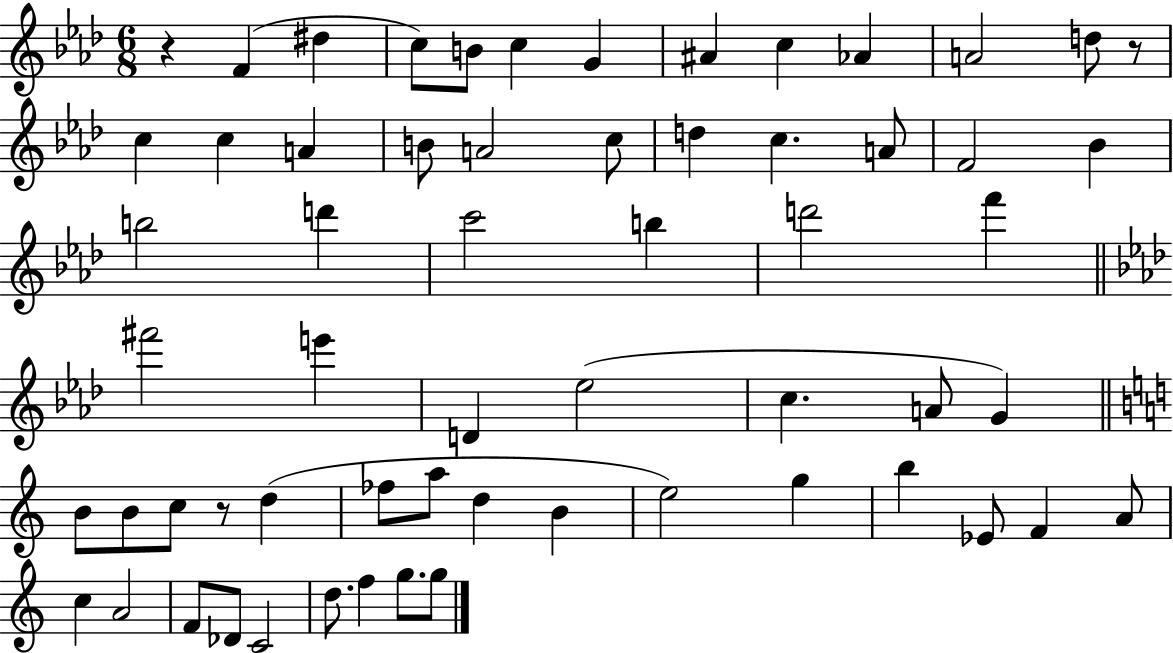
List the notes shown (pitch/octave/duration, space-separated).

R/q F4/q D#5/q C5/e B4/e C5/q G4/q A#4/q C5/q Ab4/q A4/h D5/e R/e C5/q C5/q A4/q B4/e A4/h C5/e D5/q C5/q. A4/e F4/h Bb4/q B5/h D6/q C6/h B5/q D6/h F6/q F#6/h E6/q D4/q Eb5/h C5/q. A4/e G4/q B4/e B4/e C5/e R/e D5/q Fb5/e A5/e D5/q B4/q E5/h G5/q B5/q Eb4/e F4/q A4/e C5/q A4/h F4/e Db4/e C4/h D5/e. F5/q G5/e. G5/e